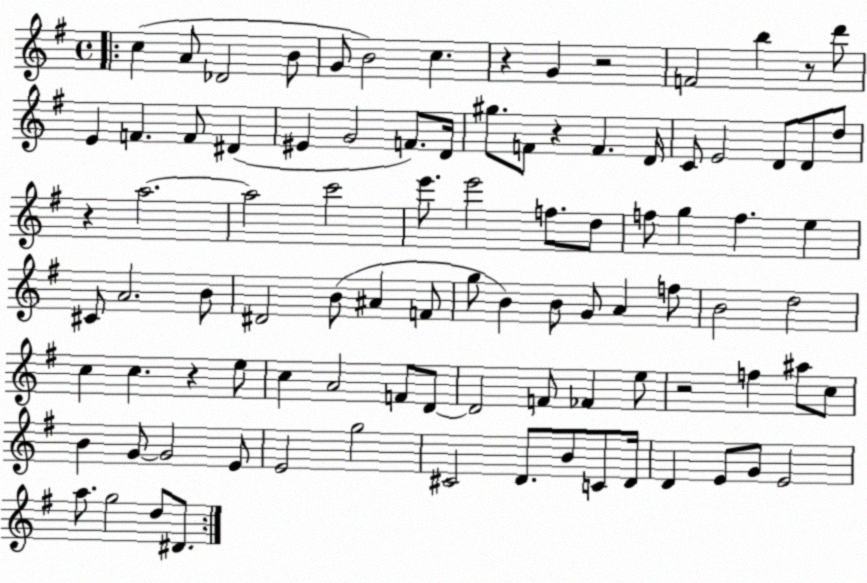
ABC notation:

X:1
T:
M:C
L:1/8
K:G
|: (c2 A _D4 B | G B4) c3 | z2 G2 z4 | =F4 b2 z d' |
E2 =F3 =F (^D2 | ^E2 G4 =F3/2) D/2 | ^g3/2 =F z2 =F3 D/2 | C E4 D D d |
z2 a6- | a4 c'4 | e'3/2 e'4 =f3/2 d | =f g2 =f3 e2 |
^C A6 B | ^D4 (B ^A2 =F | g B2) B G A2 =f | B4 d4 |
c2 c3 z2 e | c2 A4 =F D- | D4 =F _F2 e | z4 =f2 ^a c |
B2 G- G4 E | E4 g4 | ^C4 D3/2 B =C D/2 | D2 E G E4 |
a3/2 g4 d ^D3/2 :|